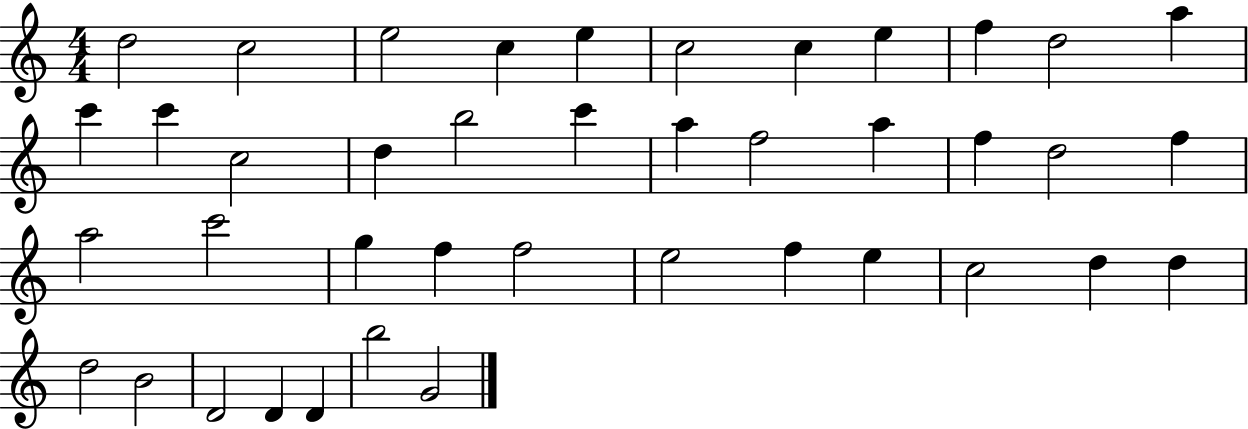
{
  \clef treble
  \numericTimeSignature
  \time 4/4
  \key c \major
  d''2 c''2 | e''2 c''4 e''4 | c''2 c''4 e''4 | f''4 d''2 a''4 | \break c'''4 c'''4 c''2 | d''4 b''2 c'''4 | a''4 f''2 a''4 | f''4 d''2 f''4 | \break a''2 c'''2 | g''4 f''4 f''2 | e''2 f''4 e''4 | c''2 d''4 d''4 | \break d''2 b'2 | d'2 d'4 d'4 | b''2 g'2 | \bar "|."
}